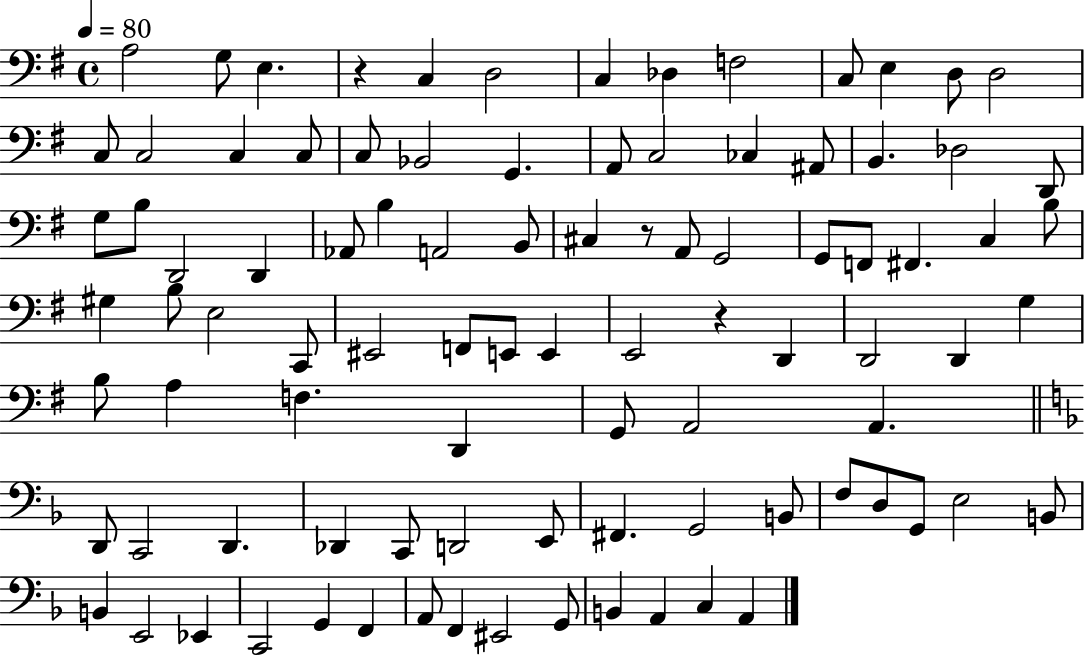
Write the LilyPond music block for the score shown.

{
  \clef bass
  \time 4/4
  \defaultTimeSignature
  \key g \major
  \tempo 4 = 80
  a2 g8 e4. | r4 c4 d2 | c4 des4 f2 | c8 e4 d8 d2 | \break c8 c2 c4 c8 | c8 bes,2 g,4. | a,8 c2 ces4 ais,8 | b,4. des2 d,8 | \break g8 b8 d,2 d,4 | aes,8 b4 a,2 b,8 | cis4 r8 a,8 g,2 | g,8 f,8 fis,4. c4 b8 | \break gis4 b8 e2 c,8 | eis,2 f,8 e,8 e,4 | e,2 r4 d,4 | d,2 d,4 g4 | \break b8 a4 f4. d,4 | g,8 a,2 a,4. | \bar "||" \break \key d \minor d,8 c,2 d,4. | des,4 c,8 d,2 e,8 | fis,4. g,2 b,8 | f8 d8 g,8 e2 b,8 | \break b,4 e,2 ees,4 | c,2 g,4 f,4 | a,8 f,4 eis,2 g,8 | b,4 a,4 c4 a,4 | \break \bar "|."
}